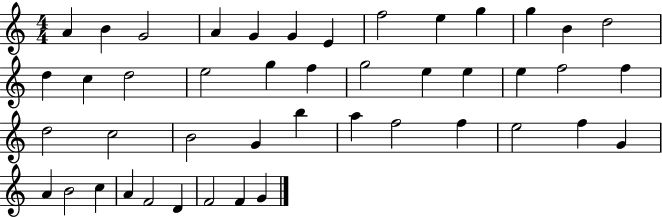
X:1
T:
M:4/4
L:1/8
K:C
A2 B2 G4 | A2 G2 G2 E2 | f4 e2 g2 | g2 B2 d4 |
d2 c2 d4 | e4 g2 f2 | g4 e2 e2 | e2 f4 f2 |
d4 c4 | B4 G2 b2 | a2 f4 f2 | e4 f2 G2 |
A2 B4 c2 | A2 F4 D2 | F4 F2 G2 |]